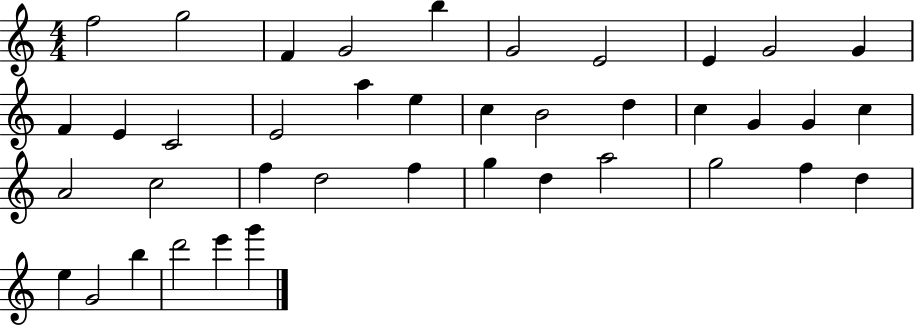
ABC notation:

X:1
T:
M:4/4
L:1/8
K:C
f4 g4 | F2 G4 b2 | G4 E4 | E2 G4 G2 |
F2 E2 C4 | E4 a2 e2 | c2 B4 d2 | c2 G2 G2 c2 |
A4 c4 | f2 d4 f2 | g2 d2 a4 | g4 f2 d2 |
e2 G4 b2 | d'4 e'2 g'2 |]